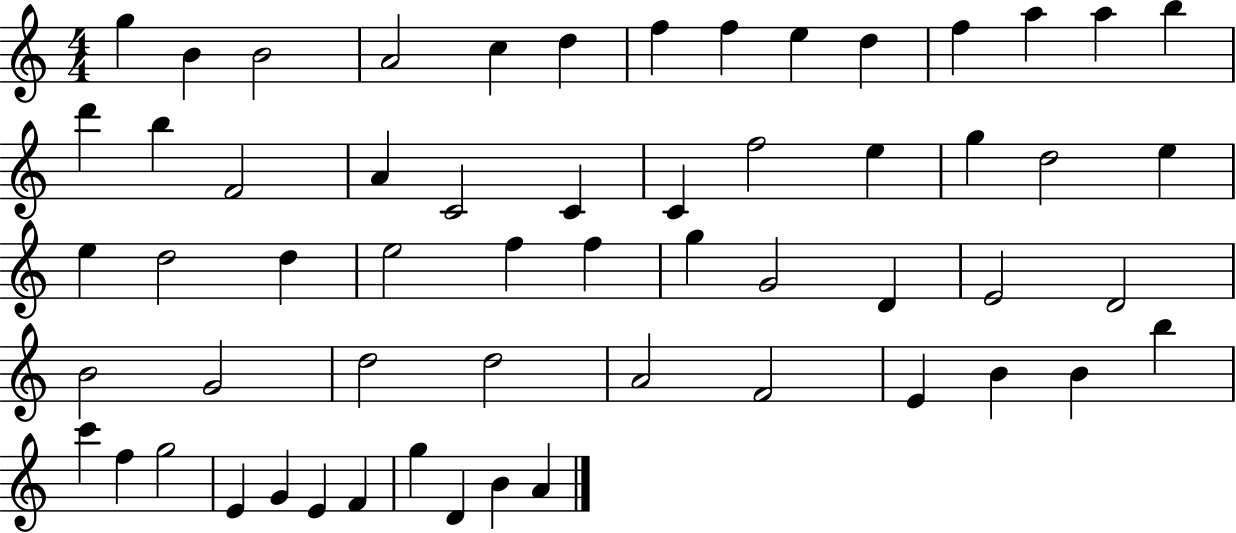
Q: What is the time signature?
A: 4/4